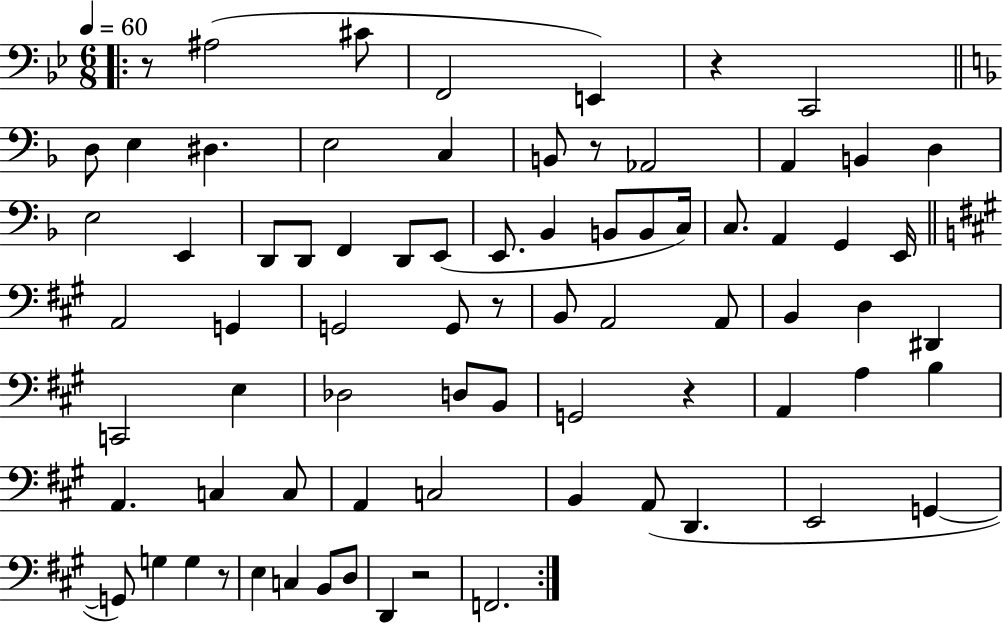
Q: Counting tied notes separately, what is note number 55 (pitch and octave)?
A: C3